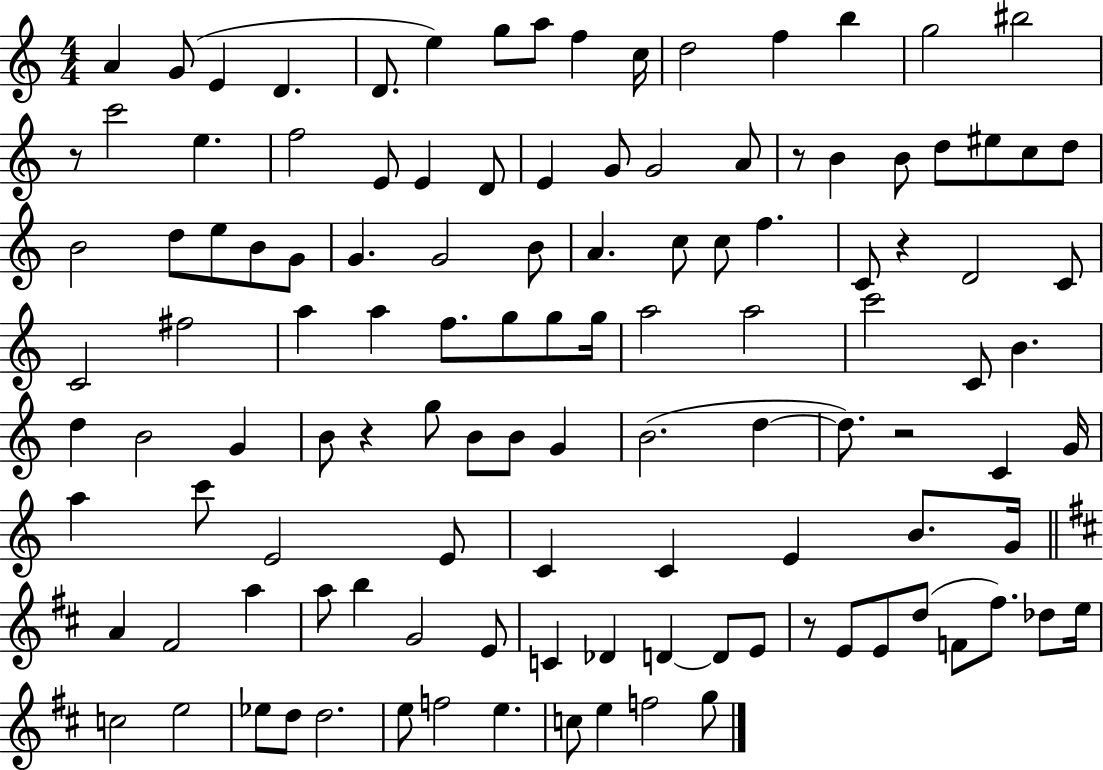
X:1
T:
M:4/4
L:1/8
K:C
A2 (G E2 D3 | D3/2 e2) g a f2 c/2 | d4 f2 b2 | g4 ^b4 |
z c'4 e3 | f4 E E2 D | E2 G G4 A | z B2 B d ^e c d |
B4 d e B G | G3 G4 B | A3 c c f3 | C z2 D4 C |
C4 ^f4 | a2 a2 f3/2 g g g/2 | a4 a4 | c'4 C B3 |
d2 B4 G2 | B z2 g B B G2 | (B6 d2- | d3/2) z4 C2 G/2 |
a2 c' E4 E | C2 C2 E2 B3/2 G/2 ||
K:D
A2 F4 a2 | a b2 G4 E | =C2 _D2 =D2- =D E | z E E (d =F ^f3/2) _d e/2 |
=c4 e4 | _e d d6 | e =f4 e3 | =c e2 =f4 g |]